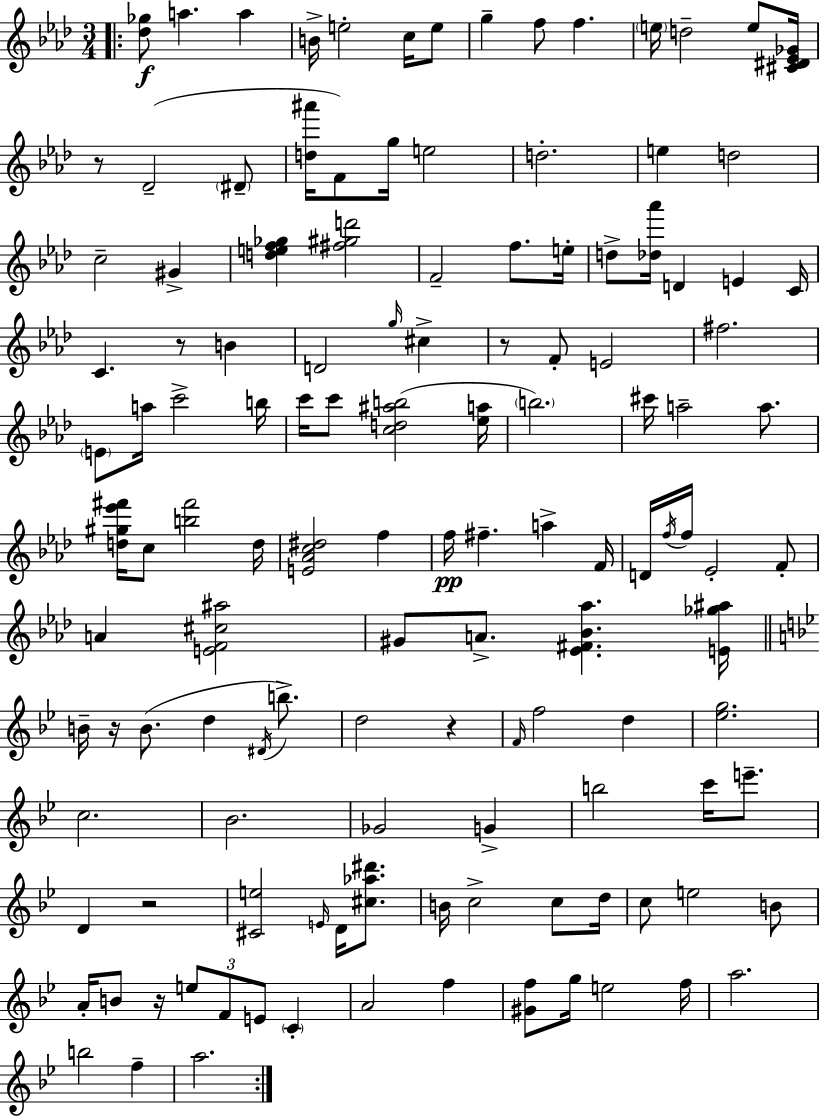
{
  \clef treble
  \numericTimeSignature
  \time 3/4
  \key f \minor
  \repeat volta 2 { \bar ".|:" <des'' ges''>8\f a''4. a''4 | b'16-> e''2-. c''16 e''8 | g''4-- f''8 f''4. | \parenthesize e''16 d''2-- e''8 <cis' dis' ees' ges'>16 | \break r8 des'2--( \parenthesize dis'8-- | <d'' ais'''>16 f'8) g''16 e''2 | d''2.-. | e''4 d''2 | \break c''2-- gis'4-> | <d'' e'' f'' ges''>4 <fis'' gis'' d'''>2 | f'2-- f''8. e''16-. | d''8-> <des'' aes'''>16 d'4 e'4 c'16 | \break c'4. r8 b'4 | d'2 \grace { g''16 } cis''4-> | r8 f'8-. e'2 | fis''2. | \break \parenthesize e'8 a''16 c'''2-> b''16 | c'''16 c'''8 <c'' d'' ais'' b''>2( <ees'' a''>16 | \parenthesize b''2.) | cis'''16 a''2-- a''8. | \break <d'' gis'' ees''' fis'''>16 c''8 <b'' fis'''>2 d''16 | <e' aes' c'' dis''>2 f''4 | f''16\pp fis''4.-- a''4-> f'16 | d'16 \acciaccatura { f''16 } f''16 ees'2-. f'8-. | \break a'4 <e' f' cis'' ais''>2 | gis'8 a'8.-> <ees' fis' bes' aes''>4. <e' ges'' ais''>16 | \bar "||" \break \key g \minor b'16-- r16 b'8.( d''4 \acciaccatura { dis'16 }) b''8.-> | d''2 r4 | \grace { f'16 } f''2 d''4 | <ees'' g''>2. | \break c''2. | bes'2. | ges'2 g'4-> | b''2 c'''16 e'''8.-- | \break d'4 r2 | <cis' e''>2 \grace { e'16 } d'16 <cis'' aes'' dis'''>8. | b'16 c''2-> c''8 d''16 | c''8 e''2 b'8 | \break a'16-. b'8 r16 \tuplet 3/2 { e''8 f'8 e'8 } \parenthesize c'4-. | a'2 f''4 | <gis' f''>8 g''16 e''2 f''16 | a''2. | \break b''2 f''4-- | a''2. | }
}